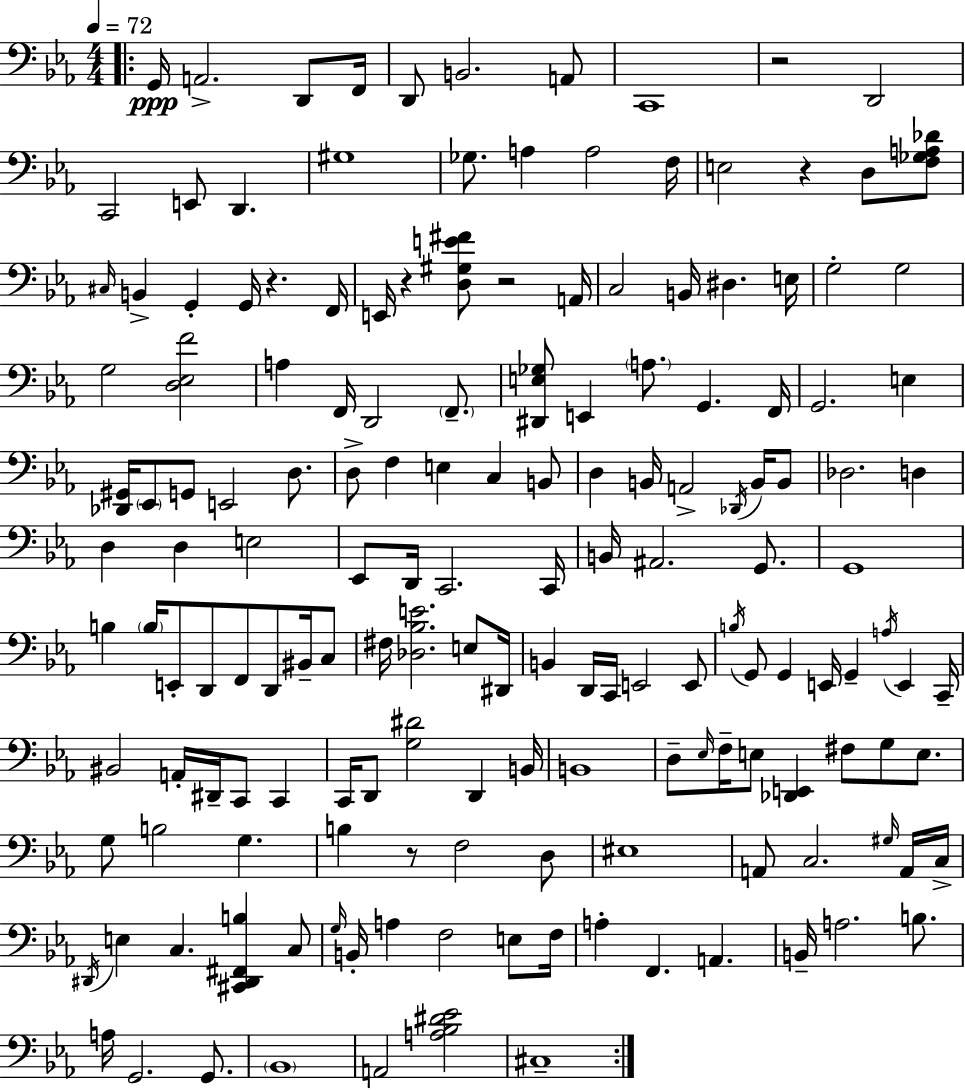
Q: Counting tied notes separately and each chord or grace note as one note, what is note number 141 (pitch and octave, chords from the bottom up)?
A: F3